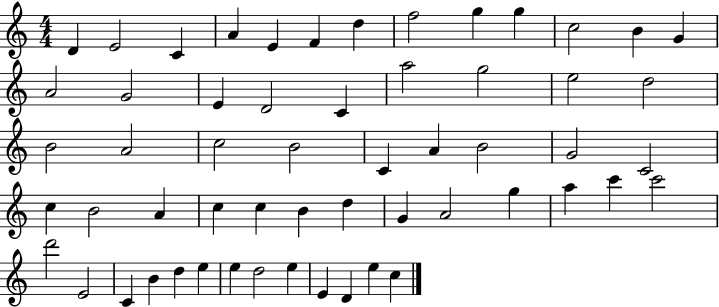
D4/q E4/h C4/q A4/q E4/q F4/q D5/q F5/h G5/q G5/q C5/h B4/q G4/q A4/h G4/h E4/q D4/h C4/q A5/h G5/h E5/h D5/h B4/h A4/h C5/h B4/h C4/q A4/q B4/h G4/h C4/h C5/q B4/h A4/q C5/q C5/q B4/q D5/q G4/q A4/h G5/q A5/q C6/q C6/h D6/h E4/h C4/q B4/q D5/q E5/q E5/q D5/h E5/q E4/q D4/q E5/q C5/q